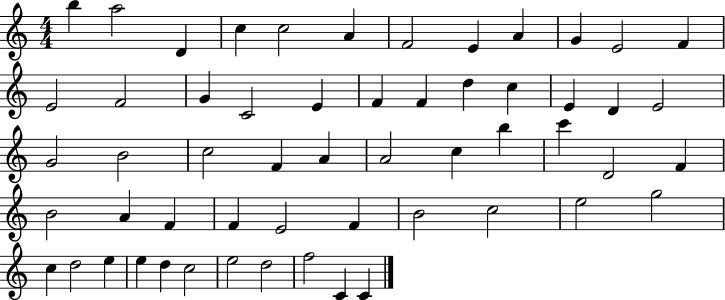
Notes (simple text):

B5/q A5/h D4/q C5/q C5/h A4/q F4/h E4/q A4/q G4/q E4/h F4/q E4/h F4/h G4/q C4/h E4/q F4/q F4/q D5/q C5/q E4/q D4/q E4/h G4/h B4/h C5/h F4/q A4/q A4/h C5/q B5/q C6/q D4/h F4/q B4/h A4/q F4/q F4/q E4/h F4/q B4/h C5/h E5/h G5/h C5/q D5/h E5/q E5/q D5/q C5/h E5/h D5/h F5/h C4/q C4/q